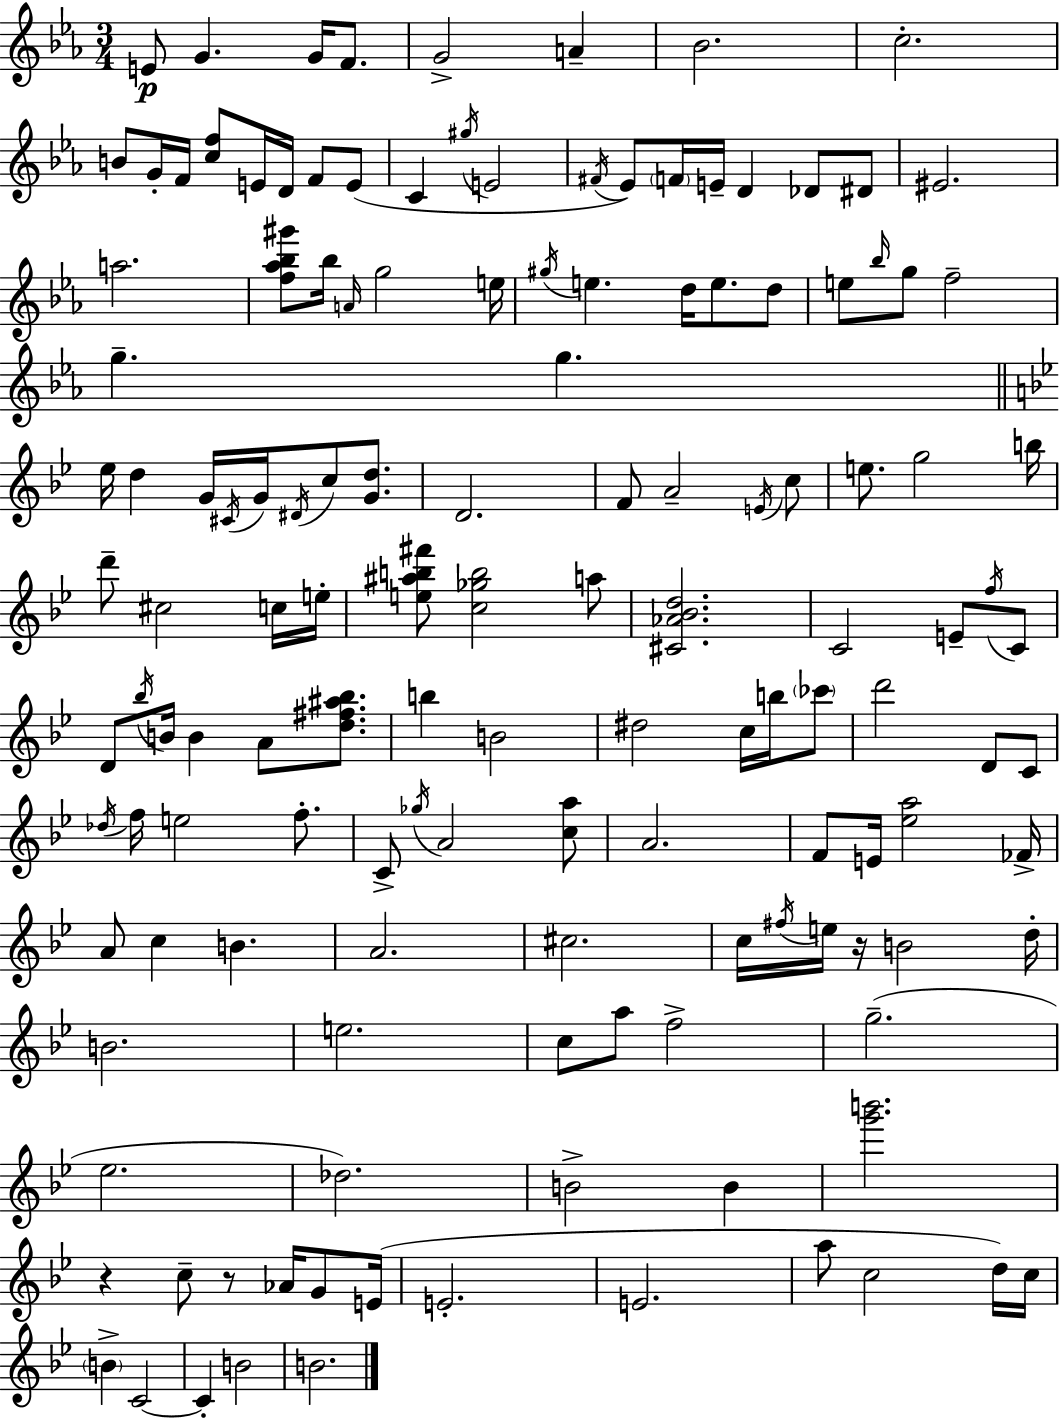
E4/e G4/q. G4/s F4/e. G4/h A4/q Bb4/h. C5/h. B4/e G4/s F4/s [C5,F5]/e E4/s D4/s F4/e E4/e C4/q {G#5/s} E4/h {F#4/s} Eb4/e F4/s E4/s D4/q Db4/e D#4/e E#4/h. A5/h. [F5,Ab5,Bb5,G#6]/e Bb5/s {A4/s} G5/h E5/s {G#5/s} E5/q. D5/s E5/e. D5/e E5/e {Bb5/s} G5/e F5/h G5/q. G5/q. Eb5/s D5/q G4/s {C#4/s} G4/s {D#4/s} C5/e [G4,D5]/e. D4/h. F4/e A4/h {E4/s} C5/e E5/e. G5/h B5/s D6/e C#5/h C5/s E5/s [E5,A#5,B5,F#6]/e [C5,Gb5,B5]/h A5/e [C#4,Ab4,Bb4,D5]/h. C4/h E4/e {F5/s} C4/e D4/e {Bb5/s} B4/s B4/q A4/e [D5,F#5,A#5,Bb5]/e. B5/q B4/h D#5/h C5/s B5/s Cb6/e D6/h D4/e C4/e {Db5/s} F5/s E5/h F5/e. C4/e {Gb5/s} A4/h [C5,A5]/e A4/h. F4/e E4/s [Eb5,A5]/h Fb4/s A4/e C5/q B4/q. A4/h. C#5/h. C5/s {F#5/s} E5/s R/s B4/h D5/s B4/h. E5/h. C5/e A5/e F5/h G5/h. Eb5/h. Db5/h. B4/h B4/q [G6,B6]/h. R/q C5/e R/e Ab4/s G4/e E4/s E4/h. E4/h. A5/e C5/h D5/s C5/s B4/q C4/h C4/q B4/h B4/h.